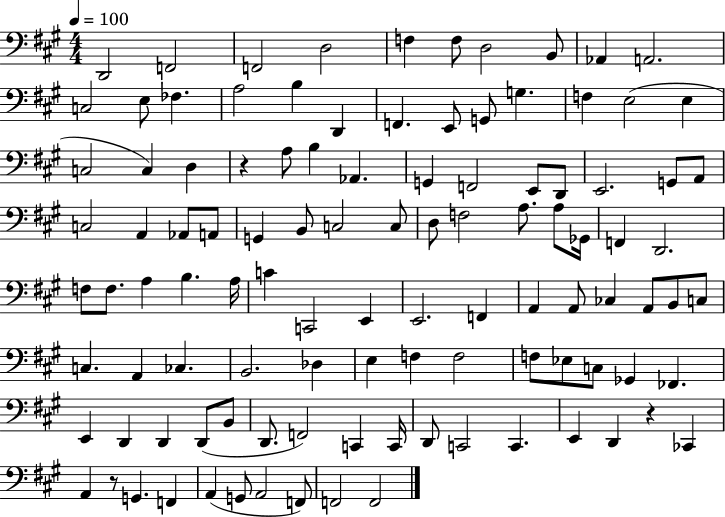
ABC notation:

X:1
T:
M:4/4
L:1/8
Q:1/4=100
K:A clef=bass
D,,4 =F,,4 | =F,,4 D,4 | =F,2 =F, D,4 B,, | _A,,2 =A,,6 |
=C,4 E, _F,3 | A,4 B,2 D,,2 | =F,,3 E,, =G,, =G,3 | =F,2 (E,4 E,2 |
=C,4 =C,2) D,2 | z2 A, B,2 _A,,3 | =G,,2 =F,,4 E,, D,, | E,,6 =G,, A,, |
=C,4 A,,2 _A,, =A,, | =G,,2 B,, =C,4 =C, | D, =F,4 A,3/2 A, _G,,/2 | =F,,2 D,,6 |
=F, =F,3/2 A,2 B,3 A,/2 | =C2 =C,,4 E,,2 | E,,6 =F,,2 | A,,2 A,, _C,2 A,, B,, =C, |
=C,3 A,,2 _C,3 | B,,6 _D,2 | E,2 =F,2 =F,4 | =F, _E, =C, _G,,2 _F,,3 |
E,,2 D,,2 D,,2 (D,, B,, | D,,3/2 =F,,4) =C,,2 =C,,/2 | D,, =C,,4 =C,,3 | E,,2 D,,2 z2 _C,,2 |
A,,2 z =G,,3 =F,,2 | (A,,2 =G,, A,,4 =F,,) | =F,,4 =F,,4 |]